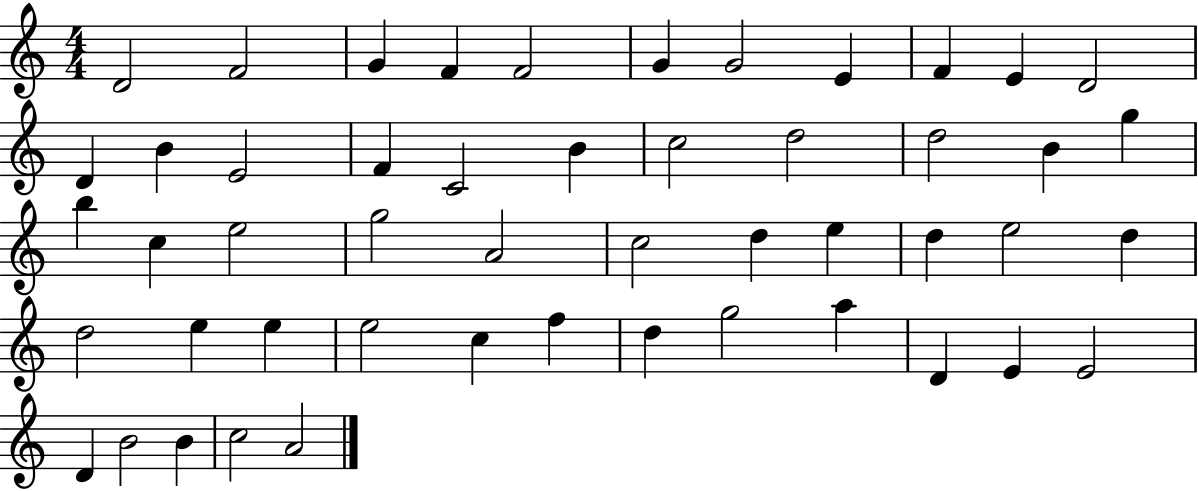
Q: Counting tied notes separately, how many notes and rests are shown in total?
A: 50